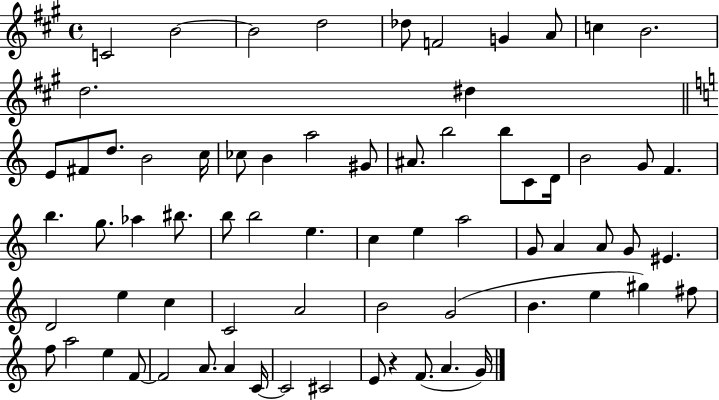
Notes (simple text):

C4/h B4/h B4/h D5/h Db5/e F4/h G4/q A4/e C5/q B4/h. D5/h. D#5/q E4/e F#4/e D5/e. B4/h C5/s Cb5/e B4/q A5/h G#4/e A#4/e. B5/h B5/e C4/e D4/s B4/h G4/e F4/q. B5/q. G5/e. Ab5/q B#5/e. B5/e B5/h E5/q. C5/q E5/q A5/h G4/e A4/q A4/e G4/e E#4/q. D4/h E5/q C5/q C4/h A4/h B4/h G4/h B4/q. E5/q G#5/q F#5/e F5/e A5/h E5/q F4/e F4/h A4/e. A4/q C4/s C4/h C#4/h E4/e R/q F4/e. A4/q. G4/s